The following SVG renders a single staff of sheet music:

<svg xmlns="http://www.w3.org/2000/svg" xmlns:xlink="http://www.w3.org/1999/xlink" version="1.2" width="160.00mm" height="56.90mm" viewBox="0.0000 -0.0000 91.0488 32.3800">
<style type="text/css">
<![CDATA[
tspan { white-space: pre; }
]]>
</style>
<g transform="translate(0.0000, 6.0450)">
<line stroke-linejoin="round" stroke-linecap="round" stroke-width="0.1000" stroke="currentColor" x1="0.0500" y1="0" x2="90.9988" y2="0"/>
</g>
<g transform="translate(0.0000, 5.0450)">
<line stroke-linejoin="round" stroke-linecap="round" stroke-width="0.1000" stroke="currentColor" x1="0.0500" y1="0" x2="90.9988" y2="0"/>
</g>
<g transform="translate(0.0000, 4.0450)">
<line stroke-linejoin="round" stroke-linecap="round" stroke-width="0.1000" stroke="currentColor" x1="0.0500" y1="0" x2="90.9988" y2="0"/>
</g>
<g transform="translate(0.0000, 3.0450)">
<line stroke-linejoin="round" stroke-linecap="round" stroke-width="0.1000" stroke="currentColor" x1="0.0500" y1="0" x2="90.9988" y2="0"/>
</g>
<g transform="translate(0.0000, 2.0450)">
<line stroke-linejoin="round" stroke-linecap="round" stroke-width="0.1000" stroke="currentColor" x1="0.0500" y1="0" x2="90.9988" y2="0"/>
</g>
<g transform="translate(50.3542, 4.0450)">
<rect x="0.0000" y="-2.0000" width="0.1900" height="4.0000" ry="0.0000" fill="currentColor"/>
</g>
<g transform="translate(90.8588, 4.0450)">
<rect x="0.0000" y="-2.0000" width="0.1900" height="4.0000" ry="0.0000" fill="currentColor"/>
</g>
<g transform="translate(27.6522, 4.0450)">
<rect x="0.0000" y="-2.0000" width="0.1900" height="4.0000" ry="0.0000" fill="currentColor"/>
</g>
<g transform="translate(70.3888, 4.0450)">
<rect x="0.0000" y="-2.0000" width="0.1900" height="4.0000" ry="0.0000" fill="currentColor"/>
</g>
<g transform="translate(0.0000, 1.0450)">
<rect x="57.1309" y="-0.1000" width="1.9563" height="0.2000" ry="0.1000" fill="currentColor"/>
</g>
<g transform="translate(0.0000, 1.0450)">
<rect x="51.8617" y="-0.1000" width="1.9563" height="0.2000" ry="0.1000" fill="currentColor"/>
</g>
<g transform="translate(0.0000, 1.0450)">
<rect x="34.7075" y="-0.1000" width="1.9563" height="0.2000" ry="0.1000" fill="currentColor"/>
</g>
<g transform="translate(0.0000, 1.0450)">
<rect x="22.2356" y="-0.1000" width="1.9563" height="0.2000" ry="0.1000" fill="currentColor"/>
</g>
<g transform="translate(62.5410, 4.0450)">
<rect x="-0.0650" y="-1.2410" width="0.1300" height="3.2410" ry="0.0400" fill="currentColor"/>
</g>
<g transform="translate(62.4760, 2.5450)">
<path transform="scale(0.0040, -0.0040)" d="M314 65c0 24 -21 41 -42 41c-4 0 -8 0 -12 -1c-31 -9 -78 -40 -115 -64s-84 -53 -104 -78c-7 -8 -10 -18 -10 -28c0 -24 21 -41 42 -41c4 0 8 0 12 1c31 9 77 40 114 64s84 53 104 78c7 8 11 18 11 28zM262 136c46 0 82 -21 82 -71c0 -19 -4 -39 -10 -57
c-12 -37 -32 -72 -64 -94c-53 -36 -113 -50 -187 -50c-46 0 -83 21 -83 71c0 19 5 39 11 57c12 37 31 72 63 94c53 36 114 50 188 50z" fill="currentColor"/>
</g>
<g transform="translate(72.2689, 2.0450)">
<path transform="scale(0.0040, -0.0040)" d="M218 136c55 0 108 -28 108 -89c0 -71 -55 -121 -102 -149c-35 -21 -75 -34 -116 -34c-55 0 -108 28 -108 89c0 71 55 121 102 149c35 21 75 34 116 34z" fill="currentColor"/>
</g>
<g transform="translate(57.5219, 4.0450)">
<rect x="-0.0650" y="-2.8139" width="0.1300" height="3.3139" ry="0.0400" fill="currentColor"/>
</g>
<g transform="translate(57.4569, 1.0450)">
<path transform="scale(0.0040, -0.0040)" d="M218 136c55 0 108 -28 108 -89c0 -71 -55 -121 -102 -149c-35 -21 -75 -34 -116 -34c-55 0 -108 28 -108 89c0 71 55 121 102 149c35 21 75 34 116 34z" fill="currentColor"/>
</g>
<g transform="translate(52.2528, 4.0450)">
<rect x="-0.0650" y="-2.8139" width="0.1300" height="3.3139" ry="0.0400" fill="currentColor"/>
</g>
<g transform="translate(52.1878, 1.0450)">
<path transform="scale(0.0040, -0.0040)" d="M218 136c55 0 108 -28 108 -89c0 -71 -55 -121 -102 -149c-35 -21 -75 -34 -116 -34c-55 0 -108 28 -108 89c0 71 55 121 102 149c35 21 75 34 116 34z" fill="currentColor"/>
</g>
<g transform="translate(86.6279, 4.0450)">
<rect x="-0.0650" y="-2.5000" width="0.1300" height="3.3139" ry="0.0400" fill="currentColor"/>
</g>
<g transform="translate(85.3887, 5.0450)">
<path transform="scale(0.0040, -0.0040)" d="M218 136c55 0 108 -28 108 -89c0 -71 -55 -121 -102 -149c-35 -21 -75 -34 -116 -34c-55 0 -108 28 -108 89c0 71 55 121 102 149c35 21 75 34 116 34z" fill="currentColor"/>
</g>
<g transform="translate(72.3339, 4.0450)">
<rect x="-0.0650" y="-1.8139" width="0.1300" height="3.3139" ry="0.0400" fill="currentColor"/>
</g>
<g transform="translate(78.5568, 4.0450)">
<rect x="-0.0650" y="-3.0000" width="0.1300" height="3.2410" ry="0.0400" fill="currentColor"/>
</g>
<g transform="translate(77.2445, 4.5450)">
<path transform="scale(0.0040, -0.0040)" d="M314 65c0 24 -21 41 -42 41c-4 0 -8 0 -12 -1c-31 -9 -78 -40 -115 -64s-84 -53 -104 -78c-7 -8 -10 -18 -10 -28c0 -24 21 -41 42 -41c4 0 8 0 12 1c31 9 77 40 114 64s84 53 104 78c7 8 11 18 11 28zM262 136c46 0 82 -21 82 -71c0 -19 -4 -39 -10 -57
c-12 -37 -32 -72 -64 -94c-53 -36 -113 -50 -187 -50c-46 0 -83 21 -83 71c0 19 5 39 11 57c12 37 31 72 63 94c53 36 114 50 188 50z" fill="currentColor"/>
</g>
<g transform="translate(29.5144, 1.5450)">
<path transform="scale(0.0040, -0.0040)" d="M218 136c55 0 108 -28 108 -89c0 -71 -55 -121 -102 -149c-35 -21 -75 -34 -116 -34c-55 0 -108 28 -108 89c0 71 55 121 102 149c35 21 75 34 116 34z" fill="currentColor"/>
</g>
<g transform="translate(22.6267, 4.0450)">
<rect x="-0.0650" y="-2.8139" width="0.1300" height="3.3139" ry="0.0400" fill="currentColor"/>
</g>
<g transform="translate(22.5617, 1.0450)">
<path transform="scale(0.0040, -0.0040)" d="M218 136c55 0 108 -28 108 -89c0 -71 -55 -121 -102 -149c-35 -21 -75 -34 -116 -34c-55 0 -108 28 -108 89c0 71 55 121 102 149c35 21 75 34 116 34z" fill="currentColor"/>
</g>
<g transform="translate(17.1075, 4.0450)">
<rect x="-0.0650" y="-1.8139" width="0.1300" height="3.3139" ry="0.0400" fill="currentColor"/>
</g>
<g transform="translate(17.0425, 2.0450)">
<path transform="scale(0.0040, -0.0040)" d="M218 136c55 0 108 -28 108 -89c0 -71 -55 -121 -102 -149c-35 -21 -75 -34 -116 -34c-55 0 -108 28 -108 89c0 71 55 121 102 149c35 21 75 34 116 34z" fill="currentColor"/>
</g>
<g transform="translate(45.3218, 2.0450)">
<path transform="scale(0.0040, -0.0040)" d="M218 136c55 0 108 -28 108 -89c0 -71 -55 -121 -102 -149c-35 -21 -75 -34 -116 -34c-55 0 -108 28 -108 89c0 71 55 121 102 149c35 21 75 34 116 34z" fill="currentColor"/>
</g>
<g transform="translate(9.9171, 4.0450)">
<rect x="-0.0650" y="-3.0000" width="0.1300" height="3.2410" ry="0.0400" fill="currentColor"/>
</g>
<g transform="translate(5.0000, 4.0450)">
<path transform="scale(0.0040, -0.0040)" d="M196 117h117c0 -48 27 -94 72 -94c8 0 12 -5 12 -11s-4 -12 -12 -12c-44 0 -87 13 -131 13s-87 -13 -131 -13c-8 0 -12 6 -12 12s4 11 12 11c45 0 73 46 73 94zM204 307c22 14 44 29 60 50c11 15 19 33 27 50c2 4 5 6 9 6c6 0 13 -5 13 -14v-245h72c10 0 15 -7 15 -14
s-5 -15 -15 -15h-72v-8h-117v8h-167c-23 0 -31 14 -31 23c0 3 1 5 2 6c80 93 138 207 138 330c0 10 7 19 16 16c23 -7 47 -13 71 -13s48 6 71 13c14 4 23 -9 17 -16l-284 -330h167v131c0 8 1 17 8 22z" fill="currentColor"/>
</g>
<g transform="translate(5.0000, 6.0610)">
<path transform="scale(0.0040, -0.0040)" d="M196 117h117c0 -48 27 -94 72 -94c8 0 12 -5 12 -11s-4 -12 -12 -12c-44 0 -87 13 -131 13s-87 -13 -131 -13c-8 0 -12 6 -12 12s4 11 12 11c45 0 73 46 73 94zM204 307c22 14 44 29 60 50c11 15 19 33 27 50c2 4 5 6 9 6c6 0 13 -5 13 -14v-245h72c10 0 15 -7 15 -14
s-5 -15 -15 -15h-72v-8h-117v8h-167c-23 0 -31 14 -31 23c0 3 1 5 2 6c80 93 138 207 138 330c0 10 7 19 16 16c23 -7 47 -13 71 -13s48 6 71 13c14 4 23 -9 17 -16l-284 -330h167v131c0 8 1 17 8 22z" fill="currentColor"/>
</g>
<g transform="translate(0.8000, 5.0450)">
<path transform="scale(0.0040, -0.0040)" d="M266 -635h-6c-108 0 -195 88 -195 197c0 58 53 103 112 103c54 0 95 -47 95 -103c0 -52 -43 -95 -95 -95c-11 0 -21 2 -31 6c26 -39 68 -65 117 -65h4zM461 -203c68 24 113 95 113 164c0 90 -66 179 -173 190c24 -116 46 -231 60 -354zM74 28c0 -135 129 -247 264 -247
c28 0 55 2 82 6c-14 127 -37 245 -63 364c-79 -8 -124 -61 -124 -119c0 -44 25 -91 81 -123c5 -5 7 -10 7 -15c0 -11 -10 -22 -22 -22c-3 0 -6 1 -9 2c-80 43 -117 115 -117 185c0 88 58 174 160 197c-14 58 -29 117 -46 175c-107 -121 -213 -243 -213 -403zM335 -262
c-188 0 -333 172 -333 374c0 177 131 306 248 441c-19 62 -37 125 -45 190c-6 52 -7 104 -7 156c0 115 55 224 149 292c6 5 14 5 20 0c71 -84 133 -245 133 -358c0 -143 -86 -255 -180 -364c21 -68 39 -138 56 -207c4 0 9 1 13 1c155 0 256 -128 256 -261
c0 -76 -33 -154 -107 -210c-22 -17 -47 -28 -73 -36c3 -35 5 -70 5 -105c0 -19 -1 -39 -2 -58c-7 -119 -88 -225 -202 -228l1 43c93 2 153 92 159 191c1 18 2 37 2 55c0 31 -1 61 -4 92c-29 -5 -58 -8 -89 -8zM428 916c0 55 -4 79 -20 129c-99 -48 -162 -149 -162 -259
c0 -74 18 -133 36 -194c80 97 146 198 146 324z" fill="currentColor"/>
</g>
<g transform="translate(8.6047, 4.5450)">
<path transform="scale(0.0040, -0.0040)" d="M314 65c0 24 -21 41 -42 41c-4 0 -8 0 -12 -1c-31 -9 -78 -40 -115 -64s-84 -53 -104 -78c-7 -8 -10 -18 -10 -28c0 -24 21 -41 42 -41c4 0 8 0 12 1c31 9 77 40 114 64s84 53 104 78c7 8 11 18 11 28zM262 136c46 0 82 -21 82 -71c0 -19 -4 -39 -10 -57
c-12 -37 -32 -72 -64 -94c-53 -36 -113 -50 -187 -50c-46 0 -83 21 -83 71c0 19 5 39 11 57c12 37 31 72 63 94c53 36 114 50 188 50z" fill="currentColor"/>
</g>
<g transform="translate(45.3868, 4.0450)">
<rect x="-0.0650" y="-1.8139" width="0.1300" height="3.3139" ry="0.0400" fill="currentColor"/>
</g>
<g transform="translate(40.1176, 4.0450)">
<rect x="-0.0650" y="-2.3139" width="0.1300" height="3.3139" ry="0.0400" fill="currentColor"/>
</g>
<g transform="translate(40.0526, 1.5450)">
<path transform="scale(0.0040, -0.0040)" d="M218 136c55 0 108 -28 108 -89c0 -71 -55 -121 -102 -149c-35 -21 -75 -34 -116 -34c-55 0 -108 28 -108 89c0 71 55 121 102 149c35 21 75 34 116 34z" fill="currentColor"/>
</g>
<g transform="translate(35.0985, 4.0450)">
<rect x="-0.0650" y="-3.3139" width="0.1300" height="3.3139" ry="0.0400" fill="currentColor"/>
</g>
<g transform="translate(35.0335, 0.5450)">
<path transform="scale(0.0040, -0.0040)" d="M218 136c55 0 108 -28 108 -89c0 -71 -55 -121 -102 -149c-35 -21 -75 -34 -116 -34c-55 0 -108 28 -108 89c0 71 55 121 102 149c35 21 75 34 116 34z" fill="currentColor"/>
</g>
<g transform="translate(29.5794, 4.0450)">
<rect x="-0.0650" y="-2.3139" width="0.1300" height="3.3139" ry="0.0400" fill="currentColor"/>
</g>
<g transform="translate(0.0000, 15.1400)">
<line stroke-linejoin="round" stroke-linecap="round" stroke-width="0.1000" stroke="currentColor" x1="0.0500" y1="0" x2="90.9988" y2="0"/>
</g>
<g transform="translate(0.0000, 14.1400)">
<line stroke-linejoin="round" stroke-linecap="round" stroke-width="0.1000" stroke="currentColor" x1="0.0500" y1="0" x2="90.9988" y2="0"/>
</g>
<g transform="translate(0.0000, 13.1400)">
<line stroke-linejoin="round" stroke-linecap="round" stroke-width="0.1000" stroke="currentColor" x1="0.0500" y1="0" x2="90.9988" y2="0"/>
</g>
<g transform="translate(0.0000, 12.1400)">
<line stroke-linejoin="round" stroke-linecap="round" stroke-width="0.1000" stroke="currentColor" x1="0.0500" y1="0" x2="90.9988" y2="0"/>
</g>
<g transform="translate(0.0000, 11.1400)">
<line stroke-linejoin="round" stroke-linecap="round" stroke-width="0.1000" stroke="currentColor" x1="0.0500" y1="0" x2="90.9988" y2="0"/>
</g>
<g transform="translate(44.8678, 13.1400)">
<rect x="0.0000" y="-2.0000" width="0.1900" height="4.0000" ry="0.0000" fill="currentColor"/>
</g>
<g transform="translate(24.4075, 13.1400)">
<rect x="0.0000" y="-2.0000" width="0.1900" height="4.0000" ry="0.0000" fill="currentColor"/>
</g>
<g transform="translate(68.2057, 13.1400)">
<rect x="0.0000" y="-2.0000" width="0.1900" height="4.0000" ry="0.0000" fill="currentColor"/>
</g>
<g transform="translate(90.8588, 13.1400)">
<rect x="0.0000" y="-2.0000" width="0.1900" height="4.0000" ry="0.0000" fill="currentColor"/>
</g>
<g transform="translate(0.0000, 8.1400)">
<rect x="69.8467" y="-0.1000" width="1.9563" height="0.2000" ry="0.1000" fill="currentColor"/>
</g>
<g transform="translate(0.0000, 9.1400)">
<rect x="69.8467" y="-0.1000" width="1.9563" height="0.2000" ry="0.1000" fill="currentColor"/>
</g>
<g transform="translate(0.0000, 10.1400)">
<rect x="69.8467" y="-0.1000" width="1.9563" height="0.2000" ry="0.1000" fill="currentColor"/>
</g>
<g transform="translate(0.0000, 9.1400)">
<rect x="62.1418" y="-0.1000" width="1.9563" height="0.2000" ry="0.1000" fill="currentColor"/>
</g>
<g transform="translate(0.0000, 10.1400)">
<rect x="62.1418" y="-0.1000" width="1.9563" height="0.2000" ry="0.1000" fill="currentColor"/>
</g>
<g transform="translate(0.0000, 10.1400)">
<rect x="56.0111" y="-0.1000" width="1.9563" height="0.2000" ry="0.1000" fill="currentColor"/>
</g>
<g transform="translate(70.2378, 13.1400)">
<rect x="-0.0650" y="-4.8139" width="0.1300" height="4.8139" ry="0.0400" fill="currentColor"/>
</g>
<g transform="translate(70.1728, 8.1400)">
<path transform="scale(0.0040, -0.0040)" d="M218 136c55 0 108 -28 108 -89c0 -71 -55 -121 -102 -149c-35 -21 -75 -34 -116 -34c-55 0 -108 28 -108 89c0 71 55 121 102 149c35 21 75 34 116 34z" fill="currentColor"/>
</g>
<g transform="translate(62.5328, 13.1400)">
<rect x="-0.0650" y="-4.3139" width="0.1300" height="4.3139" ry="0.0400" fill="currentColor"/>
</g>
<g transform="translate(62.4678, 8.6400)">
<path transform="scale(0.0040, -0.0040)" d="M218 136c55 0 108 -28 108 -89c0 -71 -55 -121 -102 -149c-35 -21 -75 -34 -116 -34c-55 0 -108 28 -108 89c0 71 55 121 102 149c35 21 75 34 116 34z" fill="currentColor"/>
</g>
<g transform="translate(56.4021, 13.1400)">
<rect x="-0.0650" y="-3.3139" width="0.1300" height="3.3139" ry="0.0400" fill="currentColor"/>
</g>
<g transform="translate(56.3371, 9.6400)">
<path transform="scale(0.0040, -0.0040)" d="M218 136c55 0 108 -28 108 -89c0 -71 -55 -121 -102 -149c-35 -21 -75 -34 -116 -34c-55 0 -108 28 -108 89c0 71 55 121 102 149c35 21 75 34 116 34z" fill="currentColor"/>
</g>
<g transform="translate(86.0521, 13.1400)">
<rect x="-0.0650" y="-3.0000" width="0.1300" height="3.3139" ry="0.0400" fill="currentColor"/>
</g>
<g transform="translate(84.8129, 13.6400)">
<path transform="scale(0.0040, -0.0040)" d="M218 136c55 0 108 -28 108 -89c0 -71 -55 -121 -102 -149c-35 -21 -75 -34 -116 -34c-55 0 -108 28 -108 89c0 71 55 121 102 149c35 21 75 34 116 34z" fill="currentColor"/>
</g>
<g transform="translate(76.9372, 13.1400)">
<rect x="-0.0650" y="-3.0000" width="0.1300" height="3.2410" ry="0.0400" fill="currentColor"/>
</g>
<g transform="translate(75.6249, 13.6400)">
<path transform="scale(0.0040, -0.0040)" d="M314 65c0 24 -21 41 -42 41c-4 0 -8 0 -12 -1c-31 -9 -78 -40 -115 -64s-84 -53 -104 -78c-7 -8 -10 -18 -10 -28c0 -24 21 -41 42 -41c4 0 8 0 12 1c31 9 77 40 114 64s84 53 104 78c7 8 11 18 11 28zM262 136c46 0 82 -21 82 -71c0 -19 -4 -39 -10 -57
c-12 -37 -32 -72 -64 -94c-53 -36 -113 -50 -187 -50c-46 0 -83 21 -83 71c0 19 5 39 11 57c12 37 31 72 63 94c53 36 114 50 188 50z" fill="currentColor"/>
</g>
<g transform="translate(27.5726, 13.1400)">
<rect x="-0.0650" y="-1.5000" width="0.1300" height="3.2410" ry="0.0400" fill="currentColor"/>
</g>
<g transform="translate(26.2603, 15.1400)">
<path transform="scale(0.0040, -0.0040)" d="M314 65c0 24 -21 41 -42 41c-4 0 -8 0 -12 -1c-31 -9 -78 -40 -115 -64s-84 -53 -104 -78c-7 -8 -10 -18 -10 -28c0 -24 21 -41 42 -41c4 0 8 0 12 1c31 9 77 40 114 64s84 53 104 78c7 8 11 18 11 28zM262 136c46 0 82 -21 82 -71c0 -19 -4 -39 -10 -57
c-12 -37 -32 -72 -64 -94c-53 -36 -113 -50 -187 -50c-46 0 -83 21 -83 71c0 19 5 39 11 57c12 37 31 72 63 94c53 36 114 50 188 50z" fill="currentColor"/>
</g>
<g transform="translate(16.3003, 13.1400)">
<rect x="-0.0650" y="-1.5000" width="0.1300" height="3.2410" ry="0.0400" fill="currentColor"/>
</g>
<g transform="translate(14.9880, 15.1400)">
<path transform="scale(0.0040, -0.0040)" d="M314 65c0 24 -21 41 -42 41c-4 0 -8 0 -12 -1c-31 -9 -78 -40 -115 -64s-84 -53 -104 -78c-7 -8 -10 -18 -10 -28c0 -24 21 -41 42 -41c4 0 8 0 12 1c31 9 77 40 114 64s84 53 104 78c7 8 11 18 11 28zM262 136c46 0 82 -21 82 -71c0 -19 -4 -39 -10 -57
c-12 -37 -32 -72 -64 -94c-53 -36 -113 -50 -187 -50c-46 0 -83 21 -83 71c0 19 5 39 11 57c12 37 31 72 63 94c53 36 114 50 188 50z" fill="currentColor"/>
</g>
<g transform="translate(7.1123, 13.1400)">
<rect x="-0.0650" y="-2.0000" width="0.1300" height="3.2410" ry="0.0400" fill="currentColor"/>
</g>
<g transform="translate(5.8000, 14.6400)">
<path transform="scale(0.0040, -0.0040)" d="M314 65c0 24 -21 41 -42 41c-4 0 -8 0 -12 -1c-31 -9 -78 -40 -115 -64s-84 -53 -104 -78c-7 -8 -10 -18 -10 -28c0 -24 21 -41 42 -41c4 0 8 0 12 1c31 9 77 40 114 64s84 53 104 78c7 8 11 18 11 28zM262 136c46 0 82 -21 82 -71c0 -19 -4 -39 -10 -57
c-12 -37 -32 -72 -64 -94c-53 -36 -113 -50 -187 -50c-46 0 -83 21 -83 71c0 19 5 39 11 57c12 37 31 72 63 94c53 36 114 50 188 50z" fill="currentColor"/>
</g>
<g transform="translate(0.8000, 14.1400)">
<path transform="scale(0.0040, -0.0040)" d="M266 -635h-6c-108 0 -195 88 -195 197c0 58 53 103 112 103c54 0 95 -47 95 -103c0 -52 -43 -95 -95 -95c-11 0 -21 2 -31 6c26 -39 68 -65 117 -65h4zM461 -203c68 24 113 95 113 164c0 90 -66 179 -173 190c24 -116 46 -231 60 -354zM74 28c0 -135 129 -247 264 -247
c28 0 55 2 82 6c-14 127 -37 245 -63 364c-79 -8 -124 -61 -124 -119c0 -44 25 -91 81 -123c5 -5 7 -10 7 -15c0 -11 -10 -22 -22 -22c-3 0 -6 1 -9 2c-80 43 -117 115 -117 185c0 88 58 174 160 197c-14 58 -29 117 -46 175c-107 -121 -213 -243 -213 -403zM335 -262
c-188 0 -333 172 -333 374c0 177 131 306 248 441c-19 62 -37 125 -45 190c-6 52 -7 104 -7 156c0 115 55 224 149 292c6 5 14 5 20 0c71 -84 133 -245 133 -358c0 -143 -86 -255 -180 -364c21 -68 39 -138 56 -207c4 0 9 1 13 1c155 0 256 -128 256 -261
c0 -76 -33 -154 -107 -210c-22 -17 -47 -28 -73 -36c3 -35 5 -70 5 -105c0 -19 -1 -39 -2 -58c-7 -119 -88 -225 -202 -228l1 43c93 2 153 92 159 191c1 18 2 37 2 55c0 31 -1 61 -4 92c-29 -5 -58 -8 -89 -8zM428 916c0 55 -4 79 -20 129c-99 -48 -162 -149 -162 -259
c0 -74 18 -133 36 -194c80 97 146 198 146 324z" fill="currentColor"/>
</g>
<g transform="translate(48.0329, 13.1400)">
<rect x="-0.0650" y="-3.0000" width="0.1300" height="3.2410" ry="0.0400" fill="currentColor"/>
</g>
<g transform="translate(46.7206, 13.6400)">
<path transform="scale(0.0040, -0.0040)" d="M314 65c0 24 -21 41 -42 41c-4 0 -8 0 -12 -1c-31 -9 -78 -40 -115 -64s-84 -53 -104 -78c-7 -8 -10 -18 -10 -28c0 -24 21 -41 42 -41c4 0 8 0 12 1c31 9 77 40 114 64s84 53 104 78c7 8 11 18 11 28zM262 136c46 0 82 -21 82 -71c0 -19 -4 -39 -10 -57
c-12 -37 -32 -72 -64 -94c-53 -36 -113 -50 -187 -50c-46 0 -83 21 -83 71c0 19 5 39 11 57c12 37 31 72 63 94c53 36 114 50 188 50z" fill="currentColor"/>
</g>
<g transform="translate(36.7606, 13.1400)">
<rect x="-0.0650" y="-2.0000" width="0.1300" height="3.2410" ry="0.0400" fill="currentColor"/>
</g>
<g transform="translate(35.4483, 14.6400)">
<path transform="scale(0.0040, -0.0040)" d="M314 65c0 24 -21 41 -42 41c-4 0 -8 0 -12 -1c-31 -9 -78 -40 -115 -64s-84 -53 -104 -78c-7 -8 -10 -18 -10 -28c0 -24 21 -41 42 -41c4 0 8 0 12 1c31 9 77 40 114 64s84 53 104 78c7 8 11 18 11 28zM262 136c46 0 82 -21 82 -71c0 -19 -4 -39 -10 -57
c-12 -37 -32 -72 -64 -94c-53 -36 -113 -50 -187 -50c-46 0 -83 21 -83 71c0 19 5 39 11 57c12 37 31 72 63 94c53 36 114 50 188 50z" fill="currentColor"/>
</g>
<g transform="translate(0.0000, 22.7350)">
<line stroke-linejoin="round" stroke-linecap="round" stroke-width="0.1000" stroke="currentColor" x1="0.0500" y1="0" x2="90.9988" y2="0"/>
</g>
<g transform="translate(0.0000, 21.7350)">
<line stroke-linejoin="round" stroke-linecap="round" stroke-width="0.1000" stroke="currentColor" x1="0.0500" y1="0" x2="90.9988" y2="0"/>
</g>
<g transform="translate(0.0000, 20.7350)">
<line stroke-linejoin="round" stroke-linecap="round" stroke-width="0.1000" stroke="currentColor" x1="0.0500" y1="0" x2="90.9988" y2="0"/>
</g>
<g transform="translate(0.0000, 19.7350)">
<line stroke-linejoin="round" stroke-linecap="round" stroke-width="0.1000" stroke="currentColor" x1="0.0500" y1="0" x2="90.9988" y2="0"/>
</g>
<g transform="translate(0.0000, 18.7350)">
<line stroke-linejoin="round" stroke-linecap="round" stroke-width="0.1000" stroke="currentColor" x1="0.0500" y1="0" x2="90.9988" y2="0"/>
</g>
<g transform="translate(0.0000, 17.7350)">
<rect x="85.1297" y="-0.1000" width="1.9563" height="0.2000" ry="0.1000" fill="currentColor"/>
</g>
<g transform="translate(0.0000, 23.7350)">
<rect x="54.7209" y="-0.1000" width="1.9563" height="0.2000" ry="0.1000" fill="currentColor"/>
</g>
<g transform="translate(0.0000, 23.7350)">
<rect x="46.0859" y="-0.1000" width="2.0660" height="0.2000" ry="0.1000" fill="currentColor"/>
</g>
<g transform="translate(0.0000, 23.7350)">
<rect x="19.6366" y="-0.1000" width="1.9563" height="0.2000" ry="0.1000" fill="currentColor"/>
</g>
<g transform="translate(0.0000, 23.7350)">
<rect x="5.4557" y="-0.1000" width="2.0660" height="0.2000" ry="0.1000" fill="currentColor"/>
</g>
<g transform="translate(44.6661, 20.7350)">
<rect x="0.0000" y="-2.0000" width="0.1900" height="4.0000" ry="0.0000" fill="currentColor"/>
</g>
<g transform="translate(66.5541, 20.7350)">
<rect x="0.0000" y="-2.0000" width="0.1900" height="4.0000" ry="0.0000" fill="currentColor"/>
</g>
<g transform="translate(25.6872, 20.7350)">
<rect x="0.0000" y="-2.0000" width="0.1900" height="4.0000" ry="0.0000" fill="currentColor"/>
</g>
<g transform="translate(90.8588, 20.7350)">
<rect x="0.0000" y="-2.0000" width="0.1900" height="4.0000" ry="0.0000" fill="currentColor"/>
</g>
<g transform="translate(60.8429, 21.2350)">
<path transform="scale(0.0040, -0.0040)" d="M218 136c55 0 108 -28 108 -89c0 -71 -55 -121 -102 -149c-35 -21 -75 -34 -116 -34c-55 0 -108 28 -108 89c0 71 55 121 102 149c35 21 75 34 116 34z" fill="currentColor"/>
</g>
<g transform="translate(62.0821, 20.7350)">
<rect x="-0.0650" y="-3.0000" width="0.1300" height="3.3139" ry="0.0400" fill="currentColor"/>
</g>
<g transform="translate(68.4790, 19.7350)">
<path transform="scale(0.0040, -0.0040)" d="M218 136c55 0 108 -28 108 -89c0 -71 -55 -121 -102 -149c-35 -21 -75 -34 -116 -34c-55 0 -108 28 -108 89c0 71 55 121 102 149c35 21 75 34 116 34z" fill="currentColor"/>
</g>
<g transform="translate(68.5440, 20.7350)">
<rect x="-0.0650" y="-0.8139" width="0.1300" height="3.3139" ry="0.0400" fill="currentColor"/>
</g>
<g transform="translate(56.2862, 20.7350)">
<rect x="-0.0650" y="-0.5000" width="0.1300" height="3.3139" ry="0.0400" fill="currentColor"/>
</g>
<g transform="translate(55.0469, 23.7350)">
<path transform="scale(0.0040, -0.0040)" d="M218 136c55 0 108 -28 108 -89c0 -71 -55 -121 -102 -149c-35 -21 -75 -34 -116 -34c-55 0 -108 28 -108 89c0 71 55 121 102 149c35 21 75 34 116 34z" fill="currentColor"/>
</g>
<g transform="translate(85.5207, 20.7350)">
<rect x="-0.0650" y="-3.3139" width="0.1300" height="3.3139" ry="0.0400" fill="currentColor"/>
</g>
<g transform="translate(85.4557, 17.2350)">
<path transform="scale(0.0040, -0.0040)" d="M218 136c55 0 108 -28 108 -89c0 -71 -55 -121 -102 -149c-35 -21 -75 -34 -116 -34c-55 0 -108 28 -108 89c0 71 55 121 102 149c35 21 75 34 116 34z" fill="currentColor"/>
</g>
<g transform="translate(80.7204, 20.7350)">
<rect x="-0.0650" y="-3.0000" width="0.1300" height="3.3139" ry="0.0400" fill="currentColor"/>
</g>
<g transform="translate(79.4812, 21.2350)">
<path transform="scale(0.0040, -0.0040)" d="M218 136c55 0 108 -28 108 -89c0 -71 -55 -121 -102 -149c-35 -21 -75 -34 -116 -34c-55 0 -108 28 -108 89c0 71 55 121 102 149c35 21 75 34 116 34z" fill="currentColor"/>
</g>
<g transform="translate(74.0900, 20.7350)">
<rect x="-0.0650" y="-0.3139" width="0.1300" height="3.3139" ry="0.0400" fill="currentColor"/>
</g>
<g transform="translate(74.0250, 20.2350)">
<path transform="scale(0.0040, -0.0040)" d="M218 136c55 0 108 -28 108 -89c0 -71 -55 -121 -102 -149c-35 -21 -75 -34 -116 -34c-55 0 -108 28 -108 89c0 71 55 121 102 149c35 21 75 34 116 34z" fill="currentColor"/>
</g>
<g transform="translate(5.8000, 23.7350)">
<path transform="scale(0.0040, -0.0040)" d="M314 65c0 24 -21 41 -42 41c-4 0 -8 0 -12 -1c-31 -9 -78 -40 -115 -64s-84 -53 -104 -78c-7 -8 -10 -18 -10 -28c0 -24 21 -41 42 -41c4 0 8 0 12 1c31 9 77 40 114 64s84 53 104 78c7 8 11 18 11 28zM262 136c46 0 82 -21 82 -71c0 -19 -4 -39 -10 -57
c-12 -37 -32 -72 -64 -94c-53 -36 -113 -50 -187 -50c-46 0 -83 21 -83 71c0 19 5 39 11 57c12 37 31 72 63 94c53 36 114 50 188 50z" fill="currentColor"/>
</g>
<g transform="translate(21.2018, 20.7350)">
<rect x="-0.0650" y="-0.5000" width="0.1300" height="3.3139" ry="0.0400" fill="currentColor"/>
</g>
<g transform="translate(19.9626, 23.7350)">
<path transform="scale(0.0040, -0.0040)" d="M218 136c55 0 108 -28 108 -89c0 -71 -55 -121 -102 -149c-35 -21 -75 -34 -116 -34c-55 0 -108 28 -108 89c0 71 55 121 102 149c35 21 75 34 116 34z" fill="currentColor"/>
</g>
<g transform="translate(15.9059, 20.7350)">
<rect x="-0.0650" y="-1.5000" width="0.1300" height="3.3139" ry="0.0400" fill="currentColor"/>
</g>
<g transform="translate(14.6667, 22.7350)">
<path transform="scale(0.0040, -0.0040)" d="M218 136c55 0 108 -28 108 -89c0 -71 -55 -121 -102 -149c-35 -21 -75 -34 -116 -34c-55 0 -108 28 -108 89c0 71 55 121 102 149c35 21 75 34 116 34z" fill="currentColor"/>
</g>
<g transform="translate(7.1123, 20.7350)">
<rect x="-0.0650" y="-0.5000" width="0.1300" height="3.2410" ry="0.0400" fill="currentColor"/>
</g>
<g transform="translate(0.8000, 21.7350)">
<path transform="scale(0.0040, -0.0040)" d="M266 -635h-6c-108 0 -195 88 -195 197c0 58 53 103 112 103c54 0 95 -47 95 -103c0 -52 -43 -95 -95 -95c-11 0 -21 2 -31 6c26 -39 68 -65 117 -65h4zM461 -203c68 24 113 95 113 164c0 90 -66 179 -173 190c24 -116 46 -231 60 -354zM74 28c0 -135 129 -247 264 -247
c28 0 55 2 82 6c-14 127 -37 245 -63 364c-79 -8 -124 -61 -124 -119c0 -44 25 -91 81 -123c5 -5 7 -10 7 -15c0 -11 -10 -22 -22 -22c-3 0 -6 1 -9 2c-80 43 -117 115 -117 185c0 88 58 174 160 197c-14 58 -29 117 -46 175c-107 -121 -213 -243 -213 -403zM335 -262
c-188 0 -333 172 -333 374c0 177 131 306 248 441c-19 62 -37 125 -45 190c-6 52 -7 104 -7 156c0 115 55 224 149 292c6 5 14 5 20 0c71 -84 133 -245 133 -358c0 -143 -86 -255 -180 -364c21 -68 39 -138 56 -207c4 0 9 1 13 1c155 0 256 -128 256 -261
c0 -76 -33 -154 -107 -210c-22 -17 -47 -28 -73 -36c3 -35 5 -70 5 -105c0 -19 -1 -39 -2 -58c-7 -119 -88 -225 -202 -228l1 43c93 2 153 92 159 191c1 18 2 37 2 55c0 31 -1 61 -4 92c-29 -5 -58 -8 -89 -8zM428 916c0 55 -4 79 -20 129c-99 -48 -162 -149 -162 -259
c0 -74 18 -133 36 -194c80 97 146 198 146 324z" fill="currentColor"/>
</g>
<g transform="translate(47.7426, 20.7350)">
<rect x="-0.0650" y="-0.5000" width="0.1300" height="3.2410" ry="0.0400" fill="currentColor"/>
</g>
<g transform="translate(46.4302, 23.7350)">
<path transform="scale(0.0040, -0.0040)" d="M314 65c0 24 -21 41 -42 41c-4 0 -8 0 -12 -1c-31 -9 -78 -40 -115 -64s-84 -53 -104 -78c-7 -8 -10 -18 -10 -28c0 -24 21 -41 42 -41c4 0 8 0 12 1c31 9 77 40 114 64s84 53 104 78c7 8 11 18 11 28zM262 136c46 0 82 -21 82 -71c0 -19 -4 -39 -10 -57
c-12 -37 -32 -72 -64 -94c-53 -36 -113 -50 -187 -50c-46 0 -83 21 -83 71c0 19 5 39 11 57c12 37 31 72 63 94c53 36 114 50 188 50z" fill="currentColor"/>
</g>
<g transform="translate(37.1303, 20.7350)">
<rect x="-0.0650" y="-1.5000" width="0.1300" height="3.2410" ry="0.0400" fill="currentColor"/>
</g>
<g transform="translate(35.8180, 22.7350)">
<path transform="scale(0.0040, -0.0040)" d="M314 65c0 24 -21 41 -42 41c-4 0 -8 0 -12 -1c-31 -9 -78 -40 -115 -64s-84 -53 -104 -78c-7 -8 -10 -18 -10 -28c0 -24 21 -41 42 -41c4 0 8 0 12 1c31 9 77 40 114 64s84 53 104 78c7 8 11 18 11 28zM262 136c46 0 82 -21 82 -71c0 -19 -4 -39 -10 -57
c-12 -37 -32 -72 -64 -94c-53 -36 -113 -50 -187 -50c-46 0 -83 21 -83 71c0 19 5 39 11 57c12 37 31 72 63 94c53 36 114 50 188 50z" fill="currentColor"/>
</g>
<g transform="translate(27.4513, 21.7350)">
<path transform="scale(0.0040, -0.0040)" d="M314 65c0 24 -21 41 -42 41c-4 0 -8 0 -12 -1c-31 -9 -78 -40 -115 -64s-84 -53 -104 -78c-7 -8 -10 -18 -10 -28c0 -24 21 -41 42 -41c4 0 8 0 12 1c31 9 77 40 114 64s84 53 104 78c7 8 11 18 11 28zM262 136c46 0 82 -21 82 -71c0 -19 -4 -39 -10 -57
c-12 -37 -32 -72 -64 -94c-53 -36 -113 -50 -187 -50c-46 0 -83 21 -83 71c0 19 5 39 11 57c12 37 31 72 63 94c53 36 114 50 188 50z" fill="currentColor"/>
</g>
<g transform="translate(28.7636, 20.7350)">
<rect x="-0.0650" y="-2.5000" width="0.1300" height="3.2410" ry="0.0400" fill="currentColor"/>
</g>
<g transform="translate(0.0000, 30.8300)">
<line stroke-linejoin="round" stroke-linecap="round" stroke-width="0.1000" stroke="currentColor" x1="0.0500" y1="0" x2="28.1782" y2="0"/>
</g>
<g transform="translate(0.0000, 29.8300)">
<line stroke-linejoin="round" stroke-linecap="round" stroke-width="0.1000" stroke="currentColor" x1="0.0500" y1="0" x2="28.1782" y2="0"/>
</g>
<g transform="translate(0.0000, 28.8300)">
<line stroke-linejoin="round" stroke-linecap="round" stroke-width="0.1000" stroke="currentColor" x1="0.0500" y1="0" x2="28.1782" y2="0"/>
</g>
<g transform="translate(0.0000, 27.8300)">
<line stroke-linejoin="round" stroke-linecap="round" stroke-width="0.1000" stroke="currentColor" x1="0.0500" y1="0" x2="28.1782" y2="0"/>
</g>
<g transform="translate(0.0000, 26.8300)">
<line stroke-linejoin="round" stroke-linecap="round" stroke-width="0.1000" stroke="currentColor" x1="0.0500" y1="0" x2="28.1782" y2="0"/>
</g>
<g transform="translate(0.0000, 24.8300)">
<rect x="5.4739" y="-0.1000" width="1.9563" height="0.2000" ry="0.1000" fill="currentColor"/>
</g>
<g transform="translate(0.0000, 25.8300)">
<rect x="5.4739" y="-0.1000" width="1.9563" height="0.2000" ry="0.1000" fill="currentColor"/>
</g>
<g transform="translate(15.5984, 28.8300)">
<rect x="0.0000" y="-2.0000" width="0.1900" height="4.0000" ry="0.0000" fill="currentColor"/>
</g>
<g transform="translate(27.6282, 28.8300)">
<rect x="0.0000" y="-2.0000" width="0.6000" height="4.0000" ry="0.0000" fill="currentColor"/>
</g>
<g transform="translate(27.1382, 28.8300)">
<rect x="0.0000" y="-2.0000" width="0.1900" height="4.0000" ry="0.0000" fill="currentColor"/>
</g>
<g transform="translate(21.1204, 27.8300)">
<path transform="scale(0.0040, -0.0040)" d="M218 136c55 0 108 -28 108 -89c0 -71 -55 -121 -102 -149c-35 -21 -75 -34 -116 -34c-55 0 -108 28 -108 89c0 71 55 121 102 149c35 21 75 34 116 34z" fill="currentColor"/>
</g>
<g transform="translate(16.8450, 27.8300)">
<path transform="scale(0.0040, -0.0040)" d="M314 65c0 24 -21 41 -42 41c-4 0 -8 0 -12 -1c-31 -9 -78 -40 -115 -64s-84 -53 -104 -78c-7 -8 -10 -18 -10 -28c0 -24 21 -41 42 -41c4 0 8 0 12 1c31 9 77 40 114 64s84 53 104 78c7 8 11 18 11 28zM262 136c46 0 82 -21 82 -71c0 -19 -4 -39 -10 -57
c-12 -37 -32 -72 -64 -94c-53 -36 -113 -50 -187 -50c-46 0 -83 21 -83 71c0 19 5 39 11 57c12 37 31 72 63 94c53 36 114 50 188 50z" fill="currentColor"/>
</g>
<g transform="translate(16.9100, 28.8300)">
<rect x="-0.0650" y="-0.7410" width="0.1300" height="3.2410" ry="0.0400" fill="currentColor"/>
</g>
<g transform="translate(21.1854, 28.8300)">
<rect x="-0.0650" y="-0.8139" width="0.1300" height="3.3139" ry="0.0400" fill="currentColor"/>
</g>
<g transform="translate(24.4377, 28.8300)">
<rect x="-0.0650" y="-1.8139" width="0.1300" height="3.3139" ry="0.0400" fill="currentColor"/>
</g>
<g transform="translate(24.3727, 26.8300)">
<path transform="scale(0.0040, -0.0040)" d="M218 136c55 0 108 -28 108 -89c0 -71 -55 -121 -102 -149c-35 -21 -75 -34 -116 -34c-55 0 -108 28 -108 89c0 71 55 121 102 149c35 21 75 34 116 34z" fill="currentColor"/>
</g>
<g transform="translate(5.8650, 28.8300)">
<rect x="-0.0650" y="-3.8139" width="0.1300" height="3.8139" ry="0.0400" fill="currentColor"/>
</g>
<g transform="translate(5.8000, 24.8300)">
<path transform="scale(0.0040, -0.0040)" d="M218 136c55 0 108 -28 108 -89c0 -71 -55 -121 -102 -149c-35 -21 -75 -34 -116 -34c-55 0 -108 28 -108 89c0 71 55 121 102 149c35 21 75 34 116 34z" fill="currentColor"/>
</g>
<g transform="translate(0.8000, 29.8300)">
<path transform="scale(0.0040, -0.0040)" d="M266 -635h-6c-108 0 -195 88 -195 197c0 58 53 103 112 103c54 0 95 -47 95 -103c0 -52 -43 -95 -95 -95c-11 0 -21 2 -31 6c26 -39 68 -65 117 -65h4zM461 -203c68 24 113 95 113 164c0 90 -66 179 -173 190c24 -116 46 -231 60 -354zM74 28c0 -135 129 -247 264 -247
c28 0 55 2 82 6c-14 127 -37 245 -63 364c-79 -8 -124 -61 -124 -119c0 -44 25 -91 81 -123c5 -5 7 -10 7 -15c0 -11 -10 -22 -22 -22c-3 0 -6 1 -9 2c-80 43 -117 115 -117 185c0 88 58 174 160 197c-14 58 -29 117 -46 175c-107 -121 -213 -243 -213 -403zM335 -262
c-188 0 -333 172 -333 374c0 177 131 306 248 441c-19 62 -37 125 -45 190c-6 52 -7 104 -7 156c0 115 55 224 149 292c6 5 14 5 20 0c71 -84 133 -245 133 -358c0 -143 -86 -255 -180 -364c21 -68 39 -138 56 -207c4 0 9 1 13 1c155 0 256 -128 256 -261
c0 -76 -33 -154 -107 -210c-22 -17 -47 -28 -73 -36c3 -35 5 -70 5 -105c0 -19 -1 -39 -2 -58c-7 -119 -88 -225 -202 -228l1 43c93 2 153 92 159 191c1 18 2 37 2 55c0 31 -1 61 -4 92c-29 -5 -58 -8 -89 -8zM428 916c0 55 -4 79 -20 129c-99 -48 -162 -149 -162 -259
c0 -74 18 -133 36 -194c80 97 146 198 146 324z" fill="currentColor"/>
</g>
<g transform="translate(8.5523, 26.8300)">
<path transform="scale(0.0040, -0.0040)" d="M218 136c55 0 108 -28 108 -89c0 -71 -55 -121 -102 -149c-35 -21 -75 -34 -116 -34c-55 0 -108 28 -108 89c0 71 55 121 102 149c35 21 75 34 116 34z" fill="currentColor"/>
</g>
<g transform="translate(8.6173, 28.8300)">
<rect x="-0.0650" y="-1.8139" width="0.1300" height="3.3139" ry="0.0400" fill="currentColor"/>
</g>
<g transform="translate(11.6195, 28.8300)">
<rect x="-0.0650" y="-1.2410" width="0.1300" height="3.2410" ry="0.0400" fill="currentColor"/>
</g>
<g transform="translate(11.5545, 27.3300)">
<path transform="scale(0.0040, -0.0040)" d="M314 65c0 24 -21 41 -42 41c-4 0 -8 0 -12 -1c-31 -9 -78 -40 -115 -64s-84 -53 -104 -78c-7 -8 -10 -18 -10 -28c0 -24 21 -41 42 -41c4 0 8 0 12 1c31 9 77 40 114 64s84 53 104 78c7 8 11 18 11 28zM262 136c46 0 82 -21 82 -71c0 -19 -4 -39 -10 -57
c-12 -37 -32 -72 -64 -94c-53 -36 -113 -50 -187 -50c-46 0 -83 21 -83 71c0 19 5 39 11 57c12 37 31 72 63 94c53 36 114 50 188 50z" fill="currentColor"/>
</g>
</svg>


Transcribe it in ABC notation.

X:1
T:
M:4/4
L:1/8
K:C
A4 f2 a2 | g2 b2 g2 f2 | a2 a2 e4 | f2 A4 G2 |
F4 E4 | E4 F4 | A4 b2 d'2 | e'2 A4 A2 |
C4 E2 C2 | G4 E4 | C4 C2 A2 | d2 c2 A2 b2 |
c'2 f2 e4 | d4 d2 f2 |]